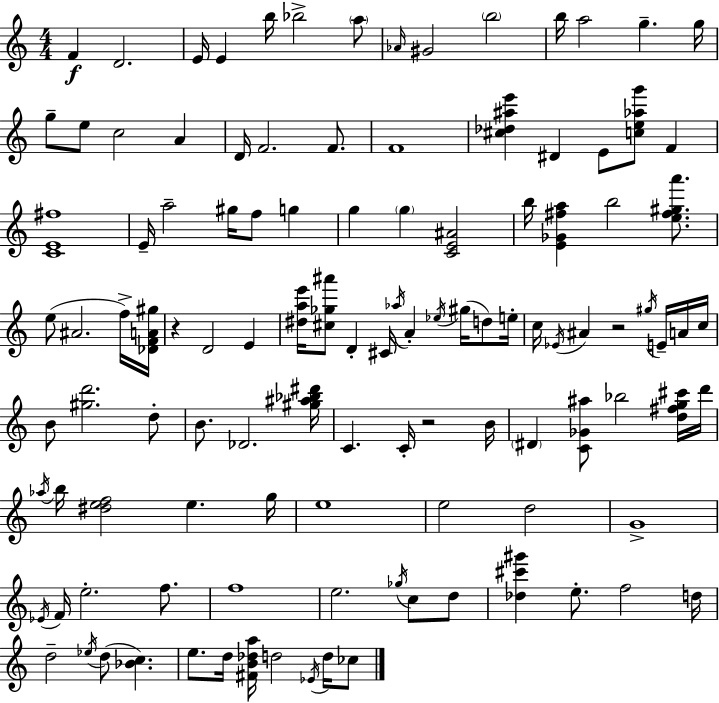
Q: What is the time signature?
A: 4/4